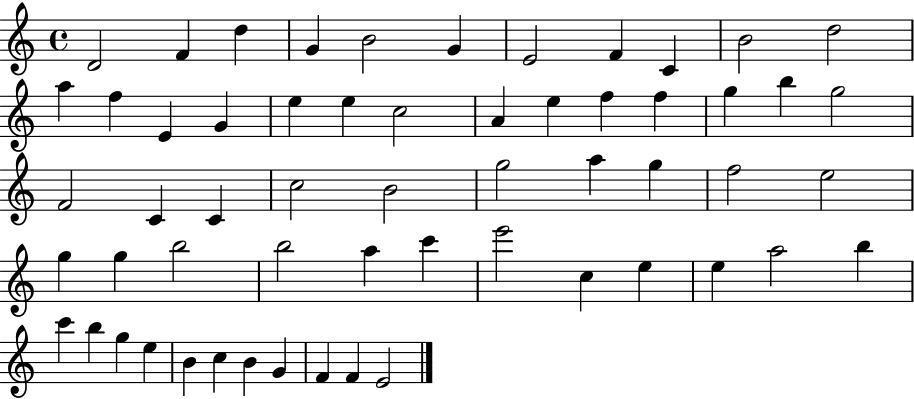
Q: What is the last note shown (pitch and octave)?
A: E4